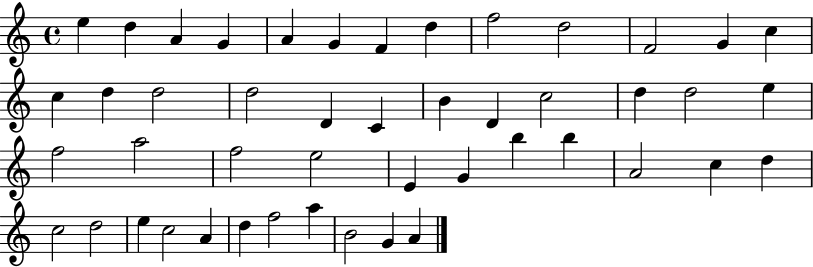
{
  \clef treble
  \time 4/4
  \defaultTimeSignature
  \key c \major
  e''4 d''4 a'4 g'4 | a'4 g'4 f'4 d''4 | f''2 d''2 | f'2 g'4 c''4 | \break c''4 d''4 d''2 | d''2 d'4 c'4 | b'4 d'4 c''2 | d''4 d''2 e''4 | \break f''2 a''2 | f''2 e''2 | e'4 g'4 b''4 b''4 | a'2 c''4 d''4 | \break c''2 d''2 | e''4 c''2 a'4 | d''4 f''2 a''4 | b'2 g'4 a'4 | \break \bar "|."
}